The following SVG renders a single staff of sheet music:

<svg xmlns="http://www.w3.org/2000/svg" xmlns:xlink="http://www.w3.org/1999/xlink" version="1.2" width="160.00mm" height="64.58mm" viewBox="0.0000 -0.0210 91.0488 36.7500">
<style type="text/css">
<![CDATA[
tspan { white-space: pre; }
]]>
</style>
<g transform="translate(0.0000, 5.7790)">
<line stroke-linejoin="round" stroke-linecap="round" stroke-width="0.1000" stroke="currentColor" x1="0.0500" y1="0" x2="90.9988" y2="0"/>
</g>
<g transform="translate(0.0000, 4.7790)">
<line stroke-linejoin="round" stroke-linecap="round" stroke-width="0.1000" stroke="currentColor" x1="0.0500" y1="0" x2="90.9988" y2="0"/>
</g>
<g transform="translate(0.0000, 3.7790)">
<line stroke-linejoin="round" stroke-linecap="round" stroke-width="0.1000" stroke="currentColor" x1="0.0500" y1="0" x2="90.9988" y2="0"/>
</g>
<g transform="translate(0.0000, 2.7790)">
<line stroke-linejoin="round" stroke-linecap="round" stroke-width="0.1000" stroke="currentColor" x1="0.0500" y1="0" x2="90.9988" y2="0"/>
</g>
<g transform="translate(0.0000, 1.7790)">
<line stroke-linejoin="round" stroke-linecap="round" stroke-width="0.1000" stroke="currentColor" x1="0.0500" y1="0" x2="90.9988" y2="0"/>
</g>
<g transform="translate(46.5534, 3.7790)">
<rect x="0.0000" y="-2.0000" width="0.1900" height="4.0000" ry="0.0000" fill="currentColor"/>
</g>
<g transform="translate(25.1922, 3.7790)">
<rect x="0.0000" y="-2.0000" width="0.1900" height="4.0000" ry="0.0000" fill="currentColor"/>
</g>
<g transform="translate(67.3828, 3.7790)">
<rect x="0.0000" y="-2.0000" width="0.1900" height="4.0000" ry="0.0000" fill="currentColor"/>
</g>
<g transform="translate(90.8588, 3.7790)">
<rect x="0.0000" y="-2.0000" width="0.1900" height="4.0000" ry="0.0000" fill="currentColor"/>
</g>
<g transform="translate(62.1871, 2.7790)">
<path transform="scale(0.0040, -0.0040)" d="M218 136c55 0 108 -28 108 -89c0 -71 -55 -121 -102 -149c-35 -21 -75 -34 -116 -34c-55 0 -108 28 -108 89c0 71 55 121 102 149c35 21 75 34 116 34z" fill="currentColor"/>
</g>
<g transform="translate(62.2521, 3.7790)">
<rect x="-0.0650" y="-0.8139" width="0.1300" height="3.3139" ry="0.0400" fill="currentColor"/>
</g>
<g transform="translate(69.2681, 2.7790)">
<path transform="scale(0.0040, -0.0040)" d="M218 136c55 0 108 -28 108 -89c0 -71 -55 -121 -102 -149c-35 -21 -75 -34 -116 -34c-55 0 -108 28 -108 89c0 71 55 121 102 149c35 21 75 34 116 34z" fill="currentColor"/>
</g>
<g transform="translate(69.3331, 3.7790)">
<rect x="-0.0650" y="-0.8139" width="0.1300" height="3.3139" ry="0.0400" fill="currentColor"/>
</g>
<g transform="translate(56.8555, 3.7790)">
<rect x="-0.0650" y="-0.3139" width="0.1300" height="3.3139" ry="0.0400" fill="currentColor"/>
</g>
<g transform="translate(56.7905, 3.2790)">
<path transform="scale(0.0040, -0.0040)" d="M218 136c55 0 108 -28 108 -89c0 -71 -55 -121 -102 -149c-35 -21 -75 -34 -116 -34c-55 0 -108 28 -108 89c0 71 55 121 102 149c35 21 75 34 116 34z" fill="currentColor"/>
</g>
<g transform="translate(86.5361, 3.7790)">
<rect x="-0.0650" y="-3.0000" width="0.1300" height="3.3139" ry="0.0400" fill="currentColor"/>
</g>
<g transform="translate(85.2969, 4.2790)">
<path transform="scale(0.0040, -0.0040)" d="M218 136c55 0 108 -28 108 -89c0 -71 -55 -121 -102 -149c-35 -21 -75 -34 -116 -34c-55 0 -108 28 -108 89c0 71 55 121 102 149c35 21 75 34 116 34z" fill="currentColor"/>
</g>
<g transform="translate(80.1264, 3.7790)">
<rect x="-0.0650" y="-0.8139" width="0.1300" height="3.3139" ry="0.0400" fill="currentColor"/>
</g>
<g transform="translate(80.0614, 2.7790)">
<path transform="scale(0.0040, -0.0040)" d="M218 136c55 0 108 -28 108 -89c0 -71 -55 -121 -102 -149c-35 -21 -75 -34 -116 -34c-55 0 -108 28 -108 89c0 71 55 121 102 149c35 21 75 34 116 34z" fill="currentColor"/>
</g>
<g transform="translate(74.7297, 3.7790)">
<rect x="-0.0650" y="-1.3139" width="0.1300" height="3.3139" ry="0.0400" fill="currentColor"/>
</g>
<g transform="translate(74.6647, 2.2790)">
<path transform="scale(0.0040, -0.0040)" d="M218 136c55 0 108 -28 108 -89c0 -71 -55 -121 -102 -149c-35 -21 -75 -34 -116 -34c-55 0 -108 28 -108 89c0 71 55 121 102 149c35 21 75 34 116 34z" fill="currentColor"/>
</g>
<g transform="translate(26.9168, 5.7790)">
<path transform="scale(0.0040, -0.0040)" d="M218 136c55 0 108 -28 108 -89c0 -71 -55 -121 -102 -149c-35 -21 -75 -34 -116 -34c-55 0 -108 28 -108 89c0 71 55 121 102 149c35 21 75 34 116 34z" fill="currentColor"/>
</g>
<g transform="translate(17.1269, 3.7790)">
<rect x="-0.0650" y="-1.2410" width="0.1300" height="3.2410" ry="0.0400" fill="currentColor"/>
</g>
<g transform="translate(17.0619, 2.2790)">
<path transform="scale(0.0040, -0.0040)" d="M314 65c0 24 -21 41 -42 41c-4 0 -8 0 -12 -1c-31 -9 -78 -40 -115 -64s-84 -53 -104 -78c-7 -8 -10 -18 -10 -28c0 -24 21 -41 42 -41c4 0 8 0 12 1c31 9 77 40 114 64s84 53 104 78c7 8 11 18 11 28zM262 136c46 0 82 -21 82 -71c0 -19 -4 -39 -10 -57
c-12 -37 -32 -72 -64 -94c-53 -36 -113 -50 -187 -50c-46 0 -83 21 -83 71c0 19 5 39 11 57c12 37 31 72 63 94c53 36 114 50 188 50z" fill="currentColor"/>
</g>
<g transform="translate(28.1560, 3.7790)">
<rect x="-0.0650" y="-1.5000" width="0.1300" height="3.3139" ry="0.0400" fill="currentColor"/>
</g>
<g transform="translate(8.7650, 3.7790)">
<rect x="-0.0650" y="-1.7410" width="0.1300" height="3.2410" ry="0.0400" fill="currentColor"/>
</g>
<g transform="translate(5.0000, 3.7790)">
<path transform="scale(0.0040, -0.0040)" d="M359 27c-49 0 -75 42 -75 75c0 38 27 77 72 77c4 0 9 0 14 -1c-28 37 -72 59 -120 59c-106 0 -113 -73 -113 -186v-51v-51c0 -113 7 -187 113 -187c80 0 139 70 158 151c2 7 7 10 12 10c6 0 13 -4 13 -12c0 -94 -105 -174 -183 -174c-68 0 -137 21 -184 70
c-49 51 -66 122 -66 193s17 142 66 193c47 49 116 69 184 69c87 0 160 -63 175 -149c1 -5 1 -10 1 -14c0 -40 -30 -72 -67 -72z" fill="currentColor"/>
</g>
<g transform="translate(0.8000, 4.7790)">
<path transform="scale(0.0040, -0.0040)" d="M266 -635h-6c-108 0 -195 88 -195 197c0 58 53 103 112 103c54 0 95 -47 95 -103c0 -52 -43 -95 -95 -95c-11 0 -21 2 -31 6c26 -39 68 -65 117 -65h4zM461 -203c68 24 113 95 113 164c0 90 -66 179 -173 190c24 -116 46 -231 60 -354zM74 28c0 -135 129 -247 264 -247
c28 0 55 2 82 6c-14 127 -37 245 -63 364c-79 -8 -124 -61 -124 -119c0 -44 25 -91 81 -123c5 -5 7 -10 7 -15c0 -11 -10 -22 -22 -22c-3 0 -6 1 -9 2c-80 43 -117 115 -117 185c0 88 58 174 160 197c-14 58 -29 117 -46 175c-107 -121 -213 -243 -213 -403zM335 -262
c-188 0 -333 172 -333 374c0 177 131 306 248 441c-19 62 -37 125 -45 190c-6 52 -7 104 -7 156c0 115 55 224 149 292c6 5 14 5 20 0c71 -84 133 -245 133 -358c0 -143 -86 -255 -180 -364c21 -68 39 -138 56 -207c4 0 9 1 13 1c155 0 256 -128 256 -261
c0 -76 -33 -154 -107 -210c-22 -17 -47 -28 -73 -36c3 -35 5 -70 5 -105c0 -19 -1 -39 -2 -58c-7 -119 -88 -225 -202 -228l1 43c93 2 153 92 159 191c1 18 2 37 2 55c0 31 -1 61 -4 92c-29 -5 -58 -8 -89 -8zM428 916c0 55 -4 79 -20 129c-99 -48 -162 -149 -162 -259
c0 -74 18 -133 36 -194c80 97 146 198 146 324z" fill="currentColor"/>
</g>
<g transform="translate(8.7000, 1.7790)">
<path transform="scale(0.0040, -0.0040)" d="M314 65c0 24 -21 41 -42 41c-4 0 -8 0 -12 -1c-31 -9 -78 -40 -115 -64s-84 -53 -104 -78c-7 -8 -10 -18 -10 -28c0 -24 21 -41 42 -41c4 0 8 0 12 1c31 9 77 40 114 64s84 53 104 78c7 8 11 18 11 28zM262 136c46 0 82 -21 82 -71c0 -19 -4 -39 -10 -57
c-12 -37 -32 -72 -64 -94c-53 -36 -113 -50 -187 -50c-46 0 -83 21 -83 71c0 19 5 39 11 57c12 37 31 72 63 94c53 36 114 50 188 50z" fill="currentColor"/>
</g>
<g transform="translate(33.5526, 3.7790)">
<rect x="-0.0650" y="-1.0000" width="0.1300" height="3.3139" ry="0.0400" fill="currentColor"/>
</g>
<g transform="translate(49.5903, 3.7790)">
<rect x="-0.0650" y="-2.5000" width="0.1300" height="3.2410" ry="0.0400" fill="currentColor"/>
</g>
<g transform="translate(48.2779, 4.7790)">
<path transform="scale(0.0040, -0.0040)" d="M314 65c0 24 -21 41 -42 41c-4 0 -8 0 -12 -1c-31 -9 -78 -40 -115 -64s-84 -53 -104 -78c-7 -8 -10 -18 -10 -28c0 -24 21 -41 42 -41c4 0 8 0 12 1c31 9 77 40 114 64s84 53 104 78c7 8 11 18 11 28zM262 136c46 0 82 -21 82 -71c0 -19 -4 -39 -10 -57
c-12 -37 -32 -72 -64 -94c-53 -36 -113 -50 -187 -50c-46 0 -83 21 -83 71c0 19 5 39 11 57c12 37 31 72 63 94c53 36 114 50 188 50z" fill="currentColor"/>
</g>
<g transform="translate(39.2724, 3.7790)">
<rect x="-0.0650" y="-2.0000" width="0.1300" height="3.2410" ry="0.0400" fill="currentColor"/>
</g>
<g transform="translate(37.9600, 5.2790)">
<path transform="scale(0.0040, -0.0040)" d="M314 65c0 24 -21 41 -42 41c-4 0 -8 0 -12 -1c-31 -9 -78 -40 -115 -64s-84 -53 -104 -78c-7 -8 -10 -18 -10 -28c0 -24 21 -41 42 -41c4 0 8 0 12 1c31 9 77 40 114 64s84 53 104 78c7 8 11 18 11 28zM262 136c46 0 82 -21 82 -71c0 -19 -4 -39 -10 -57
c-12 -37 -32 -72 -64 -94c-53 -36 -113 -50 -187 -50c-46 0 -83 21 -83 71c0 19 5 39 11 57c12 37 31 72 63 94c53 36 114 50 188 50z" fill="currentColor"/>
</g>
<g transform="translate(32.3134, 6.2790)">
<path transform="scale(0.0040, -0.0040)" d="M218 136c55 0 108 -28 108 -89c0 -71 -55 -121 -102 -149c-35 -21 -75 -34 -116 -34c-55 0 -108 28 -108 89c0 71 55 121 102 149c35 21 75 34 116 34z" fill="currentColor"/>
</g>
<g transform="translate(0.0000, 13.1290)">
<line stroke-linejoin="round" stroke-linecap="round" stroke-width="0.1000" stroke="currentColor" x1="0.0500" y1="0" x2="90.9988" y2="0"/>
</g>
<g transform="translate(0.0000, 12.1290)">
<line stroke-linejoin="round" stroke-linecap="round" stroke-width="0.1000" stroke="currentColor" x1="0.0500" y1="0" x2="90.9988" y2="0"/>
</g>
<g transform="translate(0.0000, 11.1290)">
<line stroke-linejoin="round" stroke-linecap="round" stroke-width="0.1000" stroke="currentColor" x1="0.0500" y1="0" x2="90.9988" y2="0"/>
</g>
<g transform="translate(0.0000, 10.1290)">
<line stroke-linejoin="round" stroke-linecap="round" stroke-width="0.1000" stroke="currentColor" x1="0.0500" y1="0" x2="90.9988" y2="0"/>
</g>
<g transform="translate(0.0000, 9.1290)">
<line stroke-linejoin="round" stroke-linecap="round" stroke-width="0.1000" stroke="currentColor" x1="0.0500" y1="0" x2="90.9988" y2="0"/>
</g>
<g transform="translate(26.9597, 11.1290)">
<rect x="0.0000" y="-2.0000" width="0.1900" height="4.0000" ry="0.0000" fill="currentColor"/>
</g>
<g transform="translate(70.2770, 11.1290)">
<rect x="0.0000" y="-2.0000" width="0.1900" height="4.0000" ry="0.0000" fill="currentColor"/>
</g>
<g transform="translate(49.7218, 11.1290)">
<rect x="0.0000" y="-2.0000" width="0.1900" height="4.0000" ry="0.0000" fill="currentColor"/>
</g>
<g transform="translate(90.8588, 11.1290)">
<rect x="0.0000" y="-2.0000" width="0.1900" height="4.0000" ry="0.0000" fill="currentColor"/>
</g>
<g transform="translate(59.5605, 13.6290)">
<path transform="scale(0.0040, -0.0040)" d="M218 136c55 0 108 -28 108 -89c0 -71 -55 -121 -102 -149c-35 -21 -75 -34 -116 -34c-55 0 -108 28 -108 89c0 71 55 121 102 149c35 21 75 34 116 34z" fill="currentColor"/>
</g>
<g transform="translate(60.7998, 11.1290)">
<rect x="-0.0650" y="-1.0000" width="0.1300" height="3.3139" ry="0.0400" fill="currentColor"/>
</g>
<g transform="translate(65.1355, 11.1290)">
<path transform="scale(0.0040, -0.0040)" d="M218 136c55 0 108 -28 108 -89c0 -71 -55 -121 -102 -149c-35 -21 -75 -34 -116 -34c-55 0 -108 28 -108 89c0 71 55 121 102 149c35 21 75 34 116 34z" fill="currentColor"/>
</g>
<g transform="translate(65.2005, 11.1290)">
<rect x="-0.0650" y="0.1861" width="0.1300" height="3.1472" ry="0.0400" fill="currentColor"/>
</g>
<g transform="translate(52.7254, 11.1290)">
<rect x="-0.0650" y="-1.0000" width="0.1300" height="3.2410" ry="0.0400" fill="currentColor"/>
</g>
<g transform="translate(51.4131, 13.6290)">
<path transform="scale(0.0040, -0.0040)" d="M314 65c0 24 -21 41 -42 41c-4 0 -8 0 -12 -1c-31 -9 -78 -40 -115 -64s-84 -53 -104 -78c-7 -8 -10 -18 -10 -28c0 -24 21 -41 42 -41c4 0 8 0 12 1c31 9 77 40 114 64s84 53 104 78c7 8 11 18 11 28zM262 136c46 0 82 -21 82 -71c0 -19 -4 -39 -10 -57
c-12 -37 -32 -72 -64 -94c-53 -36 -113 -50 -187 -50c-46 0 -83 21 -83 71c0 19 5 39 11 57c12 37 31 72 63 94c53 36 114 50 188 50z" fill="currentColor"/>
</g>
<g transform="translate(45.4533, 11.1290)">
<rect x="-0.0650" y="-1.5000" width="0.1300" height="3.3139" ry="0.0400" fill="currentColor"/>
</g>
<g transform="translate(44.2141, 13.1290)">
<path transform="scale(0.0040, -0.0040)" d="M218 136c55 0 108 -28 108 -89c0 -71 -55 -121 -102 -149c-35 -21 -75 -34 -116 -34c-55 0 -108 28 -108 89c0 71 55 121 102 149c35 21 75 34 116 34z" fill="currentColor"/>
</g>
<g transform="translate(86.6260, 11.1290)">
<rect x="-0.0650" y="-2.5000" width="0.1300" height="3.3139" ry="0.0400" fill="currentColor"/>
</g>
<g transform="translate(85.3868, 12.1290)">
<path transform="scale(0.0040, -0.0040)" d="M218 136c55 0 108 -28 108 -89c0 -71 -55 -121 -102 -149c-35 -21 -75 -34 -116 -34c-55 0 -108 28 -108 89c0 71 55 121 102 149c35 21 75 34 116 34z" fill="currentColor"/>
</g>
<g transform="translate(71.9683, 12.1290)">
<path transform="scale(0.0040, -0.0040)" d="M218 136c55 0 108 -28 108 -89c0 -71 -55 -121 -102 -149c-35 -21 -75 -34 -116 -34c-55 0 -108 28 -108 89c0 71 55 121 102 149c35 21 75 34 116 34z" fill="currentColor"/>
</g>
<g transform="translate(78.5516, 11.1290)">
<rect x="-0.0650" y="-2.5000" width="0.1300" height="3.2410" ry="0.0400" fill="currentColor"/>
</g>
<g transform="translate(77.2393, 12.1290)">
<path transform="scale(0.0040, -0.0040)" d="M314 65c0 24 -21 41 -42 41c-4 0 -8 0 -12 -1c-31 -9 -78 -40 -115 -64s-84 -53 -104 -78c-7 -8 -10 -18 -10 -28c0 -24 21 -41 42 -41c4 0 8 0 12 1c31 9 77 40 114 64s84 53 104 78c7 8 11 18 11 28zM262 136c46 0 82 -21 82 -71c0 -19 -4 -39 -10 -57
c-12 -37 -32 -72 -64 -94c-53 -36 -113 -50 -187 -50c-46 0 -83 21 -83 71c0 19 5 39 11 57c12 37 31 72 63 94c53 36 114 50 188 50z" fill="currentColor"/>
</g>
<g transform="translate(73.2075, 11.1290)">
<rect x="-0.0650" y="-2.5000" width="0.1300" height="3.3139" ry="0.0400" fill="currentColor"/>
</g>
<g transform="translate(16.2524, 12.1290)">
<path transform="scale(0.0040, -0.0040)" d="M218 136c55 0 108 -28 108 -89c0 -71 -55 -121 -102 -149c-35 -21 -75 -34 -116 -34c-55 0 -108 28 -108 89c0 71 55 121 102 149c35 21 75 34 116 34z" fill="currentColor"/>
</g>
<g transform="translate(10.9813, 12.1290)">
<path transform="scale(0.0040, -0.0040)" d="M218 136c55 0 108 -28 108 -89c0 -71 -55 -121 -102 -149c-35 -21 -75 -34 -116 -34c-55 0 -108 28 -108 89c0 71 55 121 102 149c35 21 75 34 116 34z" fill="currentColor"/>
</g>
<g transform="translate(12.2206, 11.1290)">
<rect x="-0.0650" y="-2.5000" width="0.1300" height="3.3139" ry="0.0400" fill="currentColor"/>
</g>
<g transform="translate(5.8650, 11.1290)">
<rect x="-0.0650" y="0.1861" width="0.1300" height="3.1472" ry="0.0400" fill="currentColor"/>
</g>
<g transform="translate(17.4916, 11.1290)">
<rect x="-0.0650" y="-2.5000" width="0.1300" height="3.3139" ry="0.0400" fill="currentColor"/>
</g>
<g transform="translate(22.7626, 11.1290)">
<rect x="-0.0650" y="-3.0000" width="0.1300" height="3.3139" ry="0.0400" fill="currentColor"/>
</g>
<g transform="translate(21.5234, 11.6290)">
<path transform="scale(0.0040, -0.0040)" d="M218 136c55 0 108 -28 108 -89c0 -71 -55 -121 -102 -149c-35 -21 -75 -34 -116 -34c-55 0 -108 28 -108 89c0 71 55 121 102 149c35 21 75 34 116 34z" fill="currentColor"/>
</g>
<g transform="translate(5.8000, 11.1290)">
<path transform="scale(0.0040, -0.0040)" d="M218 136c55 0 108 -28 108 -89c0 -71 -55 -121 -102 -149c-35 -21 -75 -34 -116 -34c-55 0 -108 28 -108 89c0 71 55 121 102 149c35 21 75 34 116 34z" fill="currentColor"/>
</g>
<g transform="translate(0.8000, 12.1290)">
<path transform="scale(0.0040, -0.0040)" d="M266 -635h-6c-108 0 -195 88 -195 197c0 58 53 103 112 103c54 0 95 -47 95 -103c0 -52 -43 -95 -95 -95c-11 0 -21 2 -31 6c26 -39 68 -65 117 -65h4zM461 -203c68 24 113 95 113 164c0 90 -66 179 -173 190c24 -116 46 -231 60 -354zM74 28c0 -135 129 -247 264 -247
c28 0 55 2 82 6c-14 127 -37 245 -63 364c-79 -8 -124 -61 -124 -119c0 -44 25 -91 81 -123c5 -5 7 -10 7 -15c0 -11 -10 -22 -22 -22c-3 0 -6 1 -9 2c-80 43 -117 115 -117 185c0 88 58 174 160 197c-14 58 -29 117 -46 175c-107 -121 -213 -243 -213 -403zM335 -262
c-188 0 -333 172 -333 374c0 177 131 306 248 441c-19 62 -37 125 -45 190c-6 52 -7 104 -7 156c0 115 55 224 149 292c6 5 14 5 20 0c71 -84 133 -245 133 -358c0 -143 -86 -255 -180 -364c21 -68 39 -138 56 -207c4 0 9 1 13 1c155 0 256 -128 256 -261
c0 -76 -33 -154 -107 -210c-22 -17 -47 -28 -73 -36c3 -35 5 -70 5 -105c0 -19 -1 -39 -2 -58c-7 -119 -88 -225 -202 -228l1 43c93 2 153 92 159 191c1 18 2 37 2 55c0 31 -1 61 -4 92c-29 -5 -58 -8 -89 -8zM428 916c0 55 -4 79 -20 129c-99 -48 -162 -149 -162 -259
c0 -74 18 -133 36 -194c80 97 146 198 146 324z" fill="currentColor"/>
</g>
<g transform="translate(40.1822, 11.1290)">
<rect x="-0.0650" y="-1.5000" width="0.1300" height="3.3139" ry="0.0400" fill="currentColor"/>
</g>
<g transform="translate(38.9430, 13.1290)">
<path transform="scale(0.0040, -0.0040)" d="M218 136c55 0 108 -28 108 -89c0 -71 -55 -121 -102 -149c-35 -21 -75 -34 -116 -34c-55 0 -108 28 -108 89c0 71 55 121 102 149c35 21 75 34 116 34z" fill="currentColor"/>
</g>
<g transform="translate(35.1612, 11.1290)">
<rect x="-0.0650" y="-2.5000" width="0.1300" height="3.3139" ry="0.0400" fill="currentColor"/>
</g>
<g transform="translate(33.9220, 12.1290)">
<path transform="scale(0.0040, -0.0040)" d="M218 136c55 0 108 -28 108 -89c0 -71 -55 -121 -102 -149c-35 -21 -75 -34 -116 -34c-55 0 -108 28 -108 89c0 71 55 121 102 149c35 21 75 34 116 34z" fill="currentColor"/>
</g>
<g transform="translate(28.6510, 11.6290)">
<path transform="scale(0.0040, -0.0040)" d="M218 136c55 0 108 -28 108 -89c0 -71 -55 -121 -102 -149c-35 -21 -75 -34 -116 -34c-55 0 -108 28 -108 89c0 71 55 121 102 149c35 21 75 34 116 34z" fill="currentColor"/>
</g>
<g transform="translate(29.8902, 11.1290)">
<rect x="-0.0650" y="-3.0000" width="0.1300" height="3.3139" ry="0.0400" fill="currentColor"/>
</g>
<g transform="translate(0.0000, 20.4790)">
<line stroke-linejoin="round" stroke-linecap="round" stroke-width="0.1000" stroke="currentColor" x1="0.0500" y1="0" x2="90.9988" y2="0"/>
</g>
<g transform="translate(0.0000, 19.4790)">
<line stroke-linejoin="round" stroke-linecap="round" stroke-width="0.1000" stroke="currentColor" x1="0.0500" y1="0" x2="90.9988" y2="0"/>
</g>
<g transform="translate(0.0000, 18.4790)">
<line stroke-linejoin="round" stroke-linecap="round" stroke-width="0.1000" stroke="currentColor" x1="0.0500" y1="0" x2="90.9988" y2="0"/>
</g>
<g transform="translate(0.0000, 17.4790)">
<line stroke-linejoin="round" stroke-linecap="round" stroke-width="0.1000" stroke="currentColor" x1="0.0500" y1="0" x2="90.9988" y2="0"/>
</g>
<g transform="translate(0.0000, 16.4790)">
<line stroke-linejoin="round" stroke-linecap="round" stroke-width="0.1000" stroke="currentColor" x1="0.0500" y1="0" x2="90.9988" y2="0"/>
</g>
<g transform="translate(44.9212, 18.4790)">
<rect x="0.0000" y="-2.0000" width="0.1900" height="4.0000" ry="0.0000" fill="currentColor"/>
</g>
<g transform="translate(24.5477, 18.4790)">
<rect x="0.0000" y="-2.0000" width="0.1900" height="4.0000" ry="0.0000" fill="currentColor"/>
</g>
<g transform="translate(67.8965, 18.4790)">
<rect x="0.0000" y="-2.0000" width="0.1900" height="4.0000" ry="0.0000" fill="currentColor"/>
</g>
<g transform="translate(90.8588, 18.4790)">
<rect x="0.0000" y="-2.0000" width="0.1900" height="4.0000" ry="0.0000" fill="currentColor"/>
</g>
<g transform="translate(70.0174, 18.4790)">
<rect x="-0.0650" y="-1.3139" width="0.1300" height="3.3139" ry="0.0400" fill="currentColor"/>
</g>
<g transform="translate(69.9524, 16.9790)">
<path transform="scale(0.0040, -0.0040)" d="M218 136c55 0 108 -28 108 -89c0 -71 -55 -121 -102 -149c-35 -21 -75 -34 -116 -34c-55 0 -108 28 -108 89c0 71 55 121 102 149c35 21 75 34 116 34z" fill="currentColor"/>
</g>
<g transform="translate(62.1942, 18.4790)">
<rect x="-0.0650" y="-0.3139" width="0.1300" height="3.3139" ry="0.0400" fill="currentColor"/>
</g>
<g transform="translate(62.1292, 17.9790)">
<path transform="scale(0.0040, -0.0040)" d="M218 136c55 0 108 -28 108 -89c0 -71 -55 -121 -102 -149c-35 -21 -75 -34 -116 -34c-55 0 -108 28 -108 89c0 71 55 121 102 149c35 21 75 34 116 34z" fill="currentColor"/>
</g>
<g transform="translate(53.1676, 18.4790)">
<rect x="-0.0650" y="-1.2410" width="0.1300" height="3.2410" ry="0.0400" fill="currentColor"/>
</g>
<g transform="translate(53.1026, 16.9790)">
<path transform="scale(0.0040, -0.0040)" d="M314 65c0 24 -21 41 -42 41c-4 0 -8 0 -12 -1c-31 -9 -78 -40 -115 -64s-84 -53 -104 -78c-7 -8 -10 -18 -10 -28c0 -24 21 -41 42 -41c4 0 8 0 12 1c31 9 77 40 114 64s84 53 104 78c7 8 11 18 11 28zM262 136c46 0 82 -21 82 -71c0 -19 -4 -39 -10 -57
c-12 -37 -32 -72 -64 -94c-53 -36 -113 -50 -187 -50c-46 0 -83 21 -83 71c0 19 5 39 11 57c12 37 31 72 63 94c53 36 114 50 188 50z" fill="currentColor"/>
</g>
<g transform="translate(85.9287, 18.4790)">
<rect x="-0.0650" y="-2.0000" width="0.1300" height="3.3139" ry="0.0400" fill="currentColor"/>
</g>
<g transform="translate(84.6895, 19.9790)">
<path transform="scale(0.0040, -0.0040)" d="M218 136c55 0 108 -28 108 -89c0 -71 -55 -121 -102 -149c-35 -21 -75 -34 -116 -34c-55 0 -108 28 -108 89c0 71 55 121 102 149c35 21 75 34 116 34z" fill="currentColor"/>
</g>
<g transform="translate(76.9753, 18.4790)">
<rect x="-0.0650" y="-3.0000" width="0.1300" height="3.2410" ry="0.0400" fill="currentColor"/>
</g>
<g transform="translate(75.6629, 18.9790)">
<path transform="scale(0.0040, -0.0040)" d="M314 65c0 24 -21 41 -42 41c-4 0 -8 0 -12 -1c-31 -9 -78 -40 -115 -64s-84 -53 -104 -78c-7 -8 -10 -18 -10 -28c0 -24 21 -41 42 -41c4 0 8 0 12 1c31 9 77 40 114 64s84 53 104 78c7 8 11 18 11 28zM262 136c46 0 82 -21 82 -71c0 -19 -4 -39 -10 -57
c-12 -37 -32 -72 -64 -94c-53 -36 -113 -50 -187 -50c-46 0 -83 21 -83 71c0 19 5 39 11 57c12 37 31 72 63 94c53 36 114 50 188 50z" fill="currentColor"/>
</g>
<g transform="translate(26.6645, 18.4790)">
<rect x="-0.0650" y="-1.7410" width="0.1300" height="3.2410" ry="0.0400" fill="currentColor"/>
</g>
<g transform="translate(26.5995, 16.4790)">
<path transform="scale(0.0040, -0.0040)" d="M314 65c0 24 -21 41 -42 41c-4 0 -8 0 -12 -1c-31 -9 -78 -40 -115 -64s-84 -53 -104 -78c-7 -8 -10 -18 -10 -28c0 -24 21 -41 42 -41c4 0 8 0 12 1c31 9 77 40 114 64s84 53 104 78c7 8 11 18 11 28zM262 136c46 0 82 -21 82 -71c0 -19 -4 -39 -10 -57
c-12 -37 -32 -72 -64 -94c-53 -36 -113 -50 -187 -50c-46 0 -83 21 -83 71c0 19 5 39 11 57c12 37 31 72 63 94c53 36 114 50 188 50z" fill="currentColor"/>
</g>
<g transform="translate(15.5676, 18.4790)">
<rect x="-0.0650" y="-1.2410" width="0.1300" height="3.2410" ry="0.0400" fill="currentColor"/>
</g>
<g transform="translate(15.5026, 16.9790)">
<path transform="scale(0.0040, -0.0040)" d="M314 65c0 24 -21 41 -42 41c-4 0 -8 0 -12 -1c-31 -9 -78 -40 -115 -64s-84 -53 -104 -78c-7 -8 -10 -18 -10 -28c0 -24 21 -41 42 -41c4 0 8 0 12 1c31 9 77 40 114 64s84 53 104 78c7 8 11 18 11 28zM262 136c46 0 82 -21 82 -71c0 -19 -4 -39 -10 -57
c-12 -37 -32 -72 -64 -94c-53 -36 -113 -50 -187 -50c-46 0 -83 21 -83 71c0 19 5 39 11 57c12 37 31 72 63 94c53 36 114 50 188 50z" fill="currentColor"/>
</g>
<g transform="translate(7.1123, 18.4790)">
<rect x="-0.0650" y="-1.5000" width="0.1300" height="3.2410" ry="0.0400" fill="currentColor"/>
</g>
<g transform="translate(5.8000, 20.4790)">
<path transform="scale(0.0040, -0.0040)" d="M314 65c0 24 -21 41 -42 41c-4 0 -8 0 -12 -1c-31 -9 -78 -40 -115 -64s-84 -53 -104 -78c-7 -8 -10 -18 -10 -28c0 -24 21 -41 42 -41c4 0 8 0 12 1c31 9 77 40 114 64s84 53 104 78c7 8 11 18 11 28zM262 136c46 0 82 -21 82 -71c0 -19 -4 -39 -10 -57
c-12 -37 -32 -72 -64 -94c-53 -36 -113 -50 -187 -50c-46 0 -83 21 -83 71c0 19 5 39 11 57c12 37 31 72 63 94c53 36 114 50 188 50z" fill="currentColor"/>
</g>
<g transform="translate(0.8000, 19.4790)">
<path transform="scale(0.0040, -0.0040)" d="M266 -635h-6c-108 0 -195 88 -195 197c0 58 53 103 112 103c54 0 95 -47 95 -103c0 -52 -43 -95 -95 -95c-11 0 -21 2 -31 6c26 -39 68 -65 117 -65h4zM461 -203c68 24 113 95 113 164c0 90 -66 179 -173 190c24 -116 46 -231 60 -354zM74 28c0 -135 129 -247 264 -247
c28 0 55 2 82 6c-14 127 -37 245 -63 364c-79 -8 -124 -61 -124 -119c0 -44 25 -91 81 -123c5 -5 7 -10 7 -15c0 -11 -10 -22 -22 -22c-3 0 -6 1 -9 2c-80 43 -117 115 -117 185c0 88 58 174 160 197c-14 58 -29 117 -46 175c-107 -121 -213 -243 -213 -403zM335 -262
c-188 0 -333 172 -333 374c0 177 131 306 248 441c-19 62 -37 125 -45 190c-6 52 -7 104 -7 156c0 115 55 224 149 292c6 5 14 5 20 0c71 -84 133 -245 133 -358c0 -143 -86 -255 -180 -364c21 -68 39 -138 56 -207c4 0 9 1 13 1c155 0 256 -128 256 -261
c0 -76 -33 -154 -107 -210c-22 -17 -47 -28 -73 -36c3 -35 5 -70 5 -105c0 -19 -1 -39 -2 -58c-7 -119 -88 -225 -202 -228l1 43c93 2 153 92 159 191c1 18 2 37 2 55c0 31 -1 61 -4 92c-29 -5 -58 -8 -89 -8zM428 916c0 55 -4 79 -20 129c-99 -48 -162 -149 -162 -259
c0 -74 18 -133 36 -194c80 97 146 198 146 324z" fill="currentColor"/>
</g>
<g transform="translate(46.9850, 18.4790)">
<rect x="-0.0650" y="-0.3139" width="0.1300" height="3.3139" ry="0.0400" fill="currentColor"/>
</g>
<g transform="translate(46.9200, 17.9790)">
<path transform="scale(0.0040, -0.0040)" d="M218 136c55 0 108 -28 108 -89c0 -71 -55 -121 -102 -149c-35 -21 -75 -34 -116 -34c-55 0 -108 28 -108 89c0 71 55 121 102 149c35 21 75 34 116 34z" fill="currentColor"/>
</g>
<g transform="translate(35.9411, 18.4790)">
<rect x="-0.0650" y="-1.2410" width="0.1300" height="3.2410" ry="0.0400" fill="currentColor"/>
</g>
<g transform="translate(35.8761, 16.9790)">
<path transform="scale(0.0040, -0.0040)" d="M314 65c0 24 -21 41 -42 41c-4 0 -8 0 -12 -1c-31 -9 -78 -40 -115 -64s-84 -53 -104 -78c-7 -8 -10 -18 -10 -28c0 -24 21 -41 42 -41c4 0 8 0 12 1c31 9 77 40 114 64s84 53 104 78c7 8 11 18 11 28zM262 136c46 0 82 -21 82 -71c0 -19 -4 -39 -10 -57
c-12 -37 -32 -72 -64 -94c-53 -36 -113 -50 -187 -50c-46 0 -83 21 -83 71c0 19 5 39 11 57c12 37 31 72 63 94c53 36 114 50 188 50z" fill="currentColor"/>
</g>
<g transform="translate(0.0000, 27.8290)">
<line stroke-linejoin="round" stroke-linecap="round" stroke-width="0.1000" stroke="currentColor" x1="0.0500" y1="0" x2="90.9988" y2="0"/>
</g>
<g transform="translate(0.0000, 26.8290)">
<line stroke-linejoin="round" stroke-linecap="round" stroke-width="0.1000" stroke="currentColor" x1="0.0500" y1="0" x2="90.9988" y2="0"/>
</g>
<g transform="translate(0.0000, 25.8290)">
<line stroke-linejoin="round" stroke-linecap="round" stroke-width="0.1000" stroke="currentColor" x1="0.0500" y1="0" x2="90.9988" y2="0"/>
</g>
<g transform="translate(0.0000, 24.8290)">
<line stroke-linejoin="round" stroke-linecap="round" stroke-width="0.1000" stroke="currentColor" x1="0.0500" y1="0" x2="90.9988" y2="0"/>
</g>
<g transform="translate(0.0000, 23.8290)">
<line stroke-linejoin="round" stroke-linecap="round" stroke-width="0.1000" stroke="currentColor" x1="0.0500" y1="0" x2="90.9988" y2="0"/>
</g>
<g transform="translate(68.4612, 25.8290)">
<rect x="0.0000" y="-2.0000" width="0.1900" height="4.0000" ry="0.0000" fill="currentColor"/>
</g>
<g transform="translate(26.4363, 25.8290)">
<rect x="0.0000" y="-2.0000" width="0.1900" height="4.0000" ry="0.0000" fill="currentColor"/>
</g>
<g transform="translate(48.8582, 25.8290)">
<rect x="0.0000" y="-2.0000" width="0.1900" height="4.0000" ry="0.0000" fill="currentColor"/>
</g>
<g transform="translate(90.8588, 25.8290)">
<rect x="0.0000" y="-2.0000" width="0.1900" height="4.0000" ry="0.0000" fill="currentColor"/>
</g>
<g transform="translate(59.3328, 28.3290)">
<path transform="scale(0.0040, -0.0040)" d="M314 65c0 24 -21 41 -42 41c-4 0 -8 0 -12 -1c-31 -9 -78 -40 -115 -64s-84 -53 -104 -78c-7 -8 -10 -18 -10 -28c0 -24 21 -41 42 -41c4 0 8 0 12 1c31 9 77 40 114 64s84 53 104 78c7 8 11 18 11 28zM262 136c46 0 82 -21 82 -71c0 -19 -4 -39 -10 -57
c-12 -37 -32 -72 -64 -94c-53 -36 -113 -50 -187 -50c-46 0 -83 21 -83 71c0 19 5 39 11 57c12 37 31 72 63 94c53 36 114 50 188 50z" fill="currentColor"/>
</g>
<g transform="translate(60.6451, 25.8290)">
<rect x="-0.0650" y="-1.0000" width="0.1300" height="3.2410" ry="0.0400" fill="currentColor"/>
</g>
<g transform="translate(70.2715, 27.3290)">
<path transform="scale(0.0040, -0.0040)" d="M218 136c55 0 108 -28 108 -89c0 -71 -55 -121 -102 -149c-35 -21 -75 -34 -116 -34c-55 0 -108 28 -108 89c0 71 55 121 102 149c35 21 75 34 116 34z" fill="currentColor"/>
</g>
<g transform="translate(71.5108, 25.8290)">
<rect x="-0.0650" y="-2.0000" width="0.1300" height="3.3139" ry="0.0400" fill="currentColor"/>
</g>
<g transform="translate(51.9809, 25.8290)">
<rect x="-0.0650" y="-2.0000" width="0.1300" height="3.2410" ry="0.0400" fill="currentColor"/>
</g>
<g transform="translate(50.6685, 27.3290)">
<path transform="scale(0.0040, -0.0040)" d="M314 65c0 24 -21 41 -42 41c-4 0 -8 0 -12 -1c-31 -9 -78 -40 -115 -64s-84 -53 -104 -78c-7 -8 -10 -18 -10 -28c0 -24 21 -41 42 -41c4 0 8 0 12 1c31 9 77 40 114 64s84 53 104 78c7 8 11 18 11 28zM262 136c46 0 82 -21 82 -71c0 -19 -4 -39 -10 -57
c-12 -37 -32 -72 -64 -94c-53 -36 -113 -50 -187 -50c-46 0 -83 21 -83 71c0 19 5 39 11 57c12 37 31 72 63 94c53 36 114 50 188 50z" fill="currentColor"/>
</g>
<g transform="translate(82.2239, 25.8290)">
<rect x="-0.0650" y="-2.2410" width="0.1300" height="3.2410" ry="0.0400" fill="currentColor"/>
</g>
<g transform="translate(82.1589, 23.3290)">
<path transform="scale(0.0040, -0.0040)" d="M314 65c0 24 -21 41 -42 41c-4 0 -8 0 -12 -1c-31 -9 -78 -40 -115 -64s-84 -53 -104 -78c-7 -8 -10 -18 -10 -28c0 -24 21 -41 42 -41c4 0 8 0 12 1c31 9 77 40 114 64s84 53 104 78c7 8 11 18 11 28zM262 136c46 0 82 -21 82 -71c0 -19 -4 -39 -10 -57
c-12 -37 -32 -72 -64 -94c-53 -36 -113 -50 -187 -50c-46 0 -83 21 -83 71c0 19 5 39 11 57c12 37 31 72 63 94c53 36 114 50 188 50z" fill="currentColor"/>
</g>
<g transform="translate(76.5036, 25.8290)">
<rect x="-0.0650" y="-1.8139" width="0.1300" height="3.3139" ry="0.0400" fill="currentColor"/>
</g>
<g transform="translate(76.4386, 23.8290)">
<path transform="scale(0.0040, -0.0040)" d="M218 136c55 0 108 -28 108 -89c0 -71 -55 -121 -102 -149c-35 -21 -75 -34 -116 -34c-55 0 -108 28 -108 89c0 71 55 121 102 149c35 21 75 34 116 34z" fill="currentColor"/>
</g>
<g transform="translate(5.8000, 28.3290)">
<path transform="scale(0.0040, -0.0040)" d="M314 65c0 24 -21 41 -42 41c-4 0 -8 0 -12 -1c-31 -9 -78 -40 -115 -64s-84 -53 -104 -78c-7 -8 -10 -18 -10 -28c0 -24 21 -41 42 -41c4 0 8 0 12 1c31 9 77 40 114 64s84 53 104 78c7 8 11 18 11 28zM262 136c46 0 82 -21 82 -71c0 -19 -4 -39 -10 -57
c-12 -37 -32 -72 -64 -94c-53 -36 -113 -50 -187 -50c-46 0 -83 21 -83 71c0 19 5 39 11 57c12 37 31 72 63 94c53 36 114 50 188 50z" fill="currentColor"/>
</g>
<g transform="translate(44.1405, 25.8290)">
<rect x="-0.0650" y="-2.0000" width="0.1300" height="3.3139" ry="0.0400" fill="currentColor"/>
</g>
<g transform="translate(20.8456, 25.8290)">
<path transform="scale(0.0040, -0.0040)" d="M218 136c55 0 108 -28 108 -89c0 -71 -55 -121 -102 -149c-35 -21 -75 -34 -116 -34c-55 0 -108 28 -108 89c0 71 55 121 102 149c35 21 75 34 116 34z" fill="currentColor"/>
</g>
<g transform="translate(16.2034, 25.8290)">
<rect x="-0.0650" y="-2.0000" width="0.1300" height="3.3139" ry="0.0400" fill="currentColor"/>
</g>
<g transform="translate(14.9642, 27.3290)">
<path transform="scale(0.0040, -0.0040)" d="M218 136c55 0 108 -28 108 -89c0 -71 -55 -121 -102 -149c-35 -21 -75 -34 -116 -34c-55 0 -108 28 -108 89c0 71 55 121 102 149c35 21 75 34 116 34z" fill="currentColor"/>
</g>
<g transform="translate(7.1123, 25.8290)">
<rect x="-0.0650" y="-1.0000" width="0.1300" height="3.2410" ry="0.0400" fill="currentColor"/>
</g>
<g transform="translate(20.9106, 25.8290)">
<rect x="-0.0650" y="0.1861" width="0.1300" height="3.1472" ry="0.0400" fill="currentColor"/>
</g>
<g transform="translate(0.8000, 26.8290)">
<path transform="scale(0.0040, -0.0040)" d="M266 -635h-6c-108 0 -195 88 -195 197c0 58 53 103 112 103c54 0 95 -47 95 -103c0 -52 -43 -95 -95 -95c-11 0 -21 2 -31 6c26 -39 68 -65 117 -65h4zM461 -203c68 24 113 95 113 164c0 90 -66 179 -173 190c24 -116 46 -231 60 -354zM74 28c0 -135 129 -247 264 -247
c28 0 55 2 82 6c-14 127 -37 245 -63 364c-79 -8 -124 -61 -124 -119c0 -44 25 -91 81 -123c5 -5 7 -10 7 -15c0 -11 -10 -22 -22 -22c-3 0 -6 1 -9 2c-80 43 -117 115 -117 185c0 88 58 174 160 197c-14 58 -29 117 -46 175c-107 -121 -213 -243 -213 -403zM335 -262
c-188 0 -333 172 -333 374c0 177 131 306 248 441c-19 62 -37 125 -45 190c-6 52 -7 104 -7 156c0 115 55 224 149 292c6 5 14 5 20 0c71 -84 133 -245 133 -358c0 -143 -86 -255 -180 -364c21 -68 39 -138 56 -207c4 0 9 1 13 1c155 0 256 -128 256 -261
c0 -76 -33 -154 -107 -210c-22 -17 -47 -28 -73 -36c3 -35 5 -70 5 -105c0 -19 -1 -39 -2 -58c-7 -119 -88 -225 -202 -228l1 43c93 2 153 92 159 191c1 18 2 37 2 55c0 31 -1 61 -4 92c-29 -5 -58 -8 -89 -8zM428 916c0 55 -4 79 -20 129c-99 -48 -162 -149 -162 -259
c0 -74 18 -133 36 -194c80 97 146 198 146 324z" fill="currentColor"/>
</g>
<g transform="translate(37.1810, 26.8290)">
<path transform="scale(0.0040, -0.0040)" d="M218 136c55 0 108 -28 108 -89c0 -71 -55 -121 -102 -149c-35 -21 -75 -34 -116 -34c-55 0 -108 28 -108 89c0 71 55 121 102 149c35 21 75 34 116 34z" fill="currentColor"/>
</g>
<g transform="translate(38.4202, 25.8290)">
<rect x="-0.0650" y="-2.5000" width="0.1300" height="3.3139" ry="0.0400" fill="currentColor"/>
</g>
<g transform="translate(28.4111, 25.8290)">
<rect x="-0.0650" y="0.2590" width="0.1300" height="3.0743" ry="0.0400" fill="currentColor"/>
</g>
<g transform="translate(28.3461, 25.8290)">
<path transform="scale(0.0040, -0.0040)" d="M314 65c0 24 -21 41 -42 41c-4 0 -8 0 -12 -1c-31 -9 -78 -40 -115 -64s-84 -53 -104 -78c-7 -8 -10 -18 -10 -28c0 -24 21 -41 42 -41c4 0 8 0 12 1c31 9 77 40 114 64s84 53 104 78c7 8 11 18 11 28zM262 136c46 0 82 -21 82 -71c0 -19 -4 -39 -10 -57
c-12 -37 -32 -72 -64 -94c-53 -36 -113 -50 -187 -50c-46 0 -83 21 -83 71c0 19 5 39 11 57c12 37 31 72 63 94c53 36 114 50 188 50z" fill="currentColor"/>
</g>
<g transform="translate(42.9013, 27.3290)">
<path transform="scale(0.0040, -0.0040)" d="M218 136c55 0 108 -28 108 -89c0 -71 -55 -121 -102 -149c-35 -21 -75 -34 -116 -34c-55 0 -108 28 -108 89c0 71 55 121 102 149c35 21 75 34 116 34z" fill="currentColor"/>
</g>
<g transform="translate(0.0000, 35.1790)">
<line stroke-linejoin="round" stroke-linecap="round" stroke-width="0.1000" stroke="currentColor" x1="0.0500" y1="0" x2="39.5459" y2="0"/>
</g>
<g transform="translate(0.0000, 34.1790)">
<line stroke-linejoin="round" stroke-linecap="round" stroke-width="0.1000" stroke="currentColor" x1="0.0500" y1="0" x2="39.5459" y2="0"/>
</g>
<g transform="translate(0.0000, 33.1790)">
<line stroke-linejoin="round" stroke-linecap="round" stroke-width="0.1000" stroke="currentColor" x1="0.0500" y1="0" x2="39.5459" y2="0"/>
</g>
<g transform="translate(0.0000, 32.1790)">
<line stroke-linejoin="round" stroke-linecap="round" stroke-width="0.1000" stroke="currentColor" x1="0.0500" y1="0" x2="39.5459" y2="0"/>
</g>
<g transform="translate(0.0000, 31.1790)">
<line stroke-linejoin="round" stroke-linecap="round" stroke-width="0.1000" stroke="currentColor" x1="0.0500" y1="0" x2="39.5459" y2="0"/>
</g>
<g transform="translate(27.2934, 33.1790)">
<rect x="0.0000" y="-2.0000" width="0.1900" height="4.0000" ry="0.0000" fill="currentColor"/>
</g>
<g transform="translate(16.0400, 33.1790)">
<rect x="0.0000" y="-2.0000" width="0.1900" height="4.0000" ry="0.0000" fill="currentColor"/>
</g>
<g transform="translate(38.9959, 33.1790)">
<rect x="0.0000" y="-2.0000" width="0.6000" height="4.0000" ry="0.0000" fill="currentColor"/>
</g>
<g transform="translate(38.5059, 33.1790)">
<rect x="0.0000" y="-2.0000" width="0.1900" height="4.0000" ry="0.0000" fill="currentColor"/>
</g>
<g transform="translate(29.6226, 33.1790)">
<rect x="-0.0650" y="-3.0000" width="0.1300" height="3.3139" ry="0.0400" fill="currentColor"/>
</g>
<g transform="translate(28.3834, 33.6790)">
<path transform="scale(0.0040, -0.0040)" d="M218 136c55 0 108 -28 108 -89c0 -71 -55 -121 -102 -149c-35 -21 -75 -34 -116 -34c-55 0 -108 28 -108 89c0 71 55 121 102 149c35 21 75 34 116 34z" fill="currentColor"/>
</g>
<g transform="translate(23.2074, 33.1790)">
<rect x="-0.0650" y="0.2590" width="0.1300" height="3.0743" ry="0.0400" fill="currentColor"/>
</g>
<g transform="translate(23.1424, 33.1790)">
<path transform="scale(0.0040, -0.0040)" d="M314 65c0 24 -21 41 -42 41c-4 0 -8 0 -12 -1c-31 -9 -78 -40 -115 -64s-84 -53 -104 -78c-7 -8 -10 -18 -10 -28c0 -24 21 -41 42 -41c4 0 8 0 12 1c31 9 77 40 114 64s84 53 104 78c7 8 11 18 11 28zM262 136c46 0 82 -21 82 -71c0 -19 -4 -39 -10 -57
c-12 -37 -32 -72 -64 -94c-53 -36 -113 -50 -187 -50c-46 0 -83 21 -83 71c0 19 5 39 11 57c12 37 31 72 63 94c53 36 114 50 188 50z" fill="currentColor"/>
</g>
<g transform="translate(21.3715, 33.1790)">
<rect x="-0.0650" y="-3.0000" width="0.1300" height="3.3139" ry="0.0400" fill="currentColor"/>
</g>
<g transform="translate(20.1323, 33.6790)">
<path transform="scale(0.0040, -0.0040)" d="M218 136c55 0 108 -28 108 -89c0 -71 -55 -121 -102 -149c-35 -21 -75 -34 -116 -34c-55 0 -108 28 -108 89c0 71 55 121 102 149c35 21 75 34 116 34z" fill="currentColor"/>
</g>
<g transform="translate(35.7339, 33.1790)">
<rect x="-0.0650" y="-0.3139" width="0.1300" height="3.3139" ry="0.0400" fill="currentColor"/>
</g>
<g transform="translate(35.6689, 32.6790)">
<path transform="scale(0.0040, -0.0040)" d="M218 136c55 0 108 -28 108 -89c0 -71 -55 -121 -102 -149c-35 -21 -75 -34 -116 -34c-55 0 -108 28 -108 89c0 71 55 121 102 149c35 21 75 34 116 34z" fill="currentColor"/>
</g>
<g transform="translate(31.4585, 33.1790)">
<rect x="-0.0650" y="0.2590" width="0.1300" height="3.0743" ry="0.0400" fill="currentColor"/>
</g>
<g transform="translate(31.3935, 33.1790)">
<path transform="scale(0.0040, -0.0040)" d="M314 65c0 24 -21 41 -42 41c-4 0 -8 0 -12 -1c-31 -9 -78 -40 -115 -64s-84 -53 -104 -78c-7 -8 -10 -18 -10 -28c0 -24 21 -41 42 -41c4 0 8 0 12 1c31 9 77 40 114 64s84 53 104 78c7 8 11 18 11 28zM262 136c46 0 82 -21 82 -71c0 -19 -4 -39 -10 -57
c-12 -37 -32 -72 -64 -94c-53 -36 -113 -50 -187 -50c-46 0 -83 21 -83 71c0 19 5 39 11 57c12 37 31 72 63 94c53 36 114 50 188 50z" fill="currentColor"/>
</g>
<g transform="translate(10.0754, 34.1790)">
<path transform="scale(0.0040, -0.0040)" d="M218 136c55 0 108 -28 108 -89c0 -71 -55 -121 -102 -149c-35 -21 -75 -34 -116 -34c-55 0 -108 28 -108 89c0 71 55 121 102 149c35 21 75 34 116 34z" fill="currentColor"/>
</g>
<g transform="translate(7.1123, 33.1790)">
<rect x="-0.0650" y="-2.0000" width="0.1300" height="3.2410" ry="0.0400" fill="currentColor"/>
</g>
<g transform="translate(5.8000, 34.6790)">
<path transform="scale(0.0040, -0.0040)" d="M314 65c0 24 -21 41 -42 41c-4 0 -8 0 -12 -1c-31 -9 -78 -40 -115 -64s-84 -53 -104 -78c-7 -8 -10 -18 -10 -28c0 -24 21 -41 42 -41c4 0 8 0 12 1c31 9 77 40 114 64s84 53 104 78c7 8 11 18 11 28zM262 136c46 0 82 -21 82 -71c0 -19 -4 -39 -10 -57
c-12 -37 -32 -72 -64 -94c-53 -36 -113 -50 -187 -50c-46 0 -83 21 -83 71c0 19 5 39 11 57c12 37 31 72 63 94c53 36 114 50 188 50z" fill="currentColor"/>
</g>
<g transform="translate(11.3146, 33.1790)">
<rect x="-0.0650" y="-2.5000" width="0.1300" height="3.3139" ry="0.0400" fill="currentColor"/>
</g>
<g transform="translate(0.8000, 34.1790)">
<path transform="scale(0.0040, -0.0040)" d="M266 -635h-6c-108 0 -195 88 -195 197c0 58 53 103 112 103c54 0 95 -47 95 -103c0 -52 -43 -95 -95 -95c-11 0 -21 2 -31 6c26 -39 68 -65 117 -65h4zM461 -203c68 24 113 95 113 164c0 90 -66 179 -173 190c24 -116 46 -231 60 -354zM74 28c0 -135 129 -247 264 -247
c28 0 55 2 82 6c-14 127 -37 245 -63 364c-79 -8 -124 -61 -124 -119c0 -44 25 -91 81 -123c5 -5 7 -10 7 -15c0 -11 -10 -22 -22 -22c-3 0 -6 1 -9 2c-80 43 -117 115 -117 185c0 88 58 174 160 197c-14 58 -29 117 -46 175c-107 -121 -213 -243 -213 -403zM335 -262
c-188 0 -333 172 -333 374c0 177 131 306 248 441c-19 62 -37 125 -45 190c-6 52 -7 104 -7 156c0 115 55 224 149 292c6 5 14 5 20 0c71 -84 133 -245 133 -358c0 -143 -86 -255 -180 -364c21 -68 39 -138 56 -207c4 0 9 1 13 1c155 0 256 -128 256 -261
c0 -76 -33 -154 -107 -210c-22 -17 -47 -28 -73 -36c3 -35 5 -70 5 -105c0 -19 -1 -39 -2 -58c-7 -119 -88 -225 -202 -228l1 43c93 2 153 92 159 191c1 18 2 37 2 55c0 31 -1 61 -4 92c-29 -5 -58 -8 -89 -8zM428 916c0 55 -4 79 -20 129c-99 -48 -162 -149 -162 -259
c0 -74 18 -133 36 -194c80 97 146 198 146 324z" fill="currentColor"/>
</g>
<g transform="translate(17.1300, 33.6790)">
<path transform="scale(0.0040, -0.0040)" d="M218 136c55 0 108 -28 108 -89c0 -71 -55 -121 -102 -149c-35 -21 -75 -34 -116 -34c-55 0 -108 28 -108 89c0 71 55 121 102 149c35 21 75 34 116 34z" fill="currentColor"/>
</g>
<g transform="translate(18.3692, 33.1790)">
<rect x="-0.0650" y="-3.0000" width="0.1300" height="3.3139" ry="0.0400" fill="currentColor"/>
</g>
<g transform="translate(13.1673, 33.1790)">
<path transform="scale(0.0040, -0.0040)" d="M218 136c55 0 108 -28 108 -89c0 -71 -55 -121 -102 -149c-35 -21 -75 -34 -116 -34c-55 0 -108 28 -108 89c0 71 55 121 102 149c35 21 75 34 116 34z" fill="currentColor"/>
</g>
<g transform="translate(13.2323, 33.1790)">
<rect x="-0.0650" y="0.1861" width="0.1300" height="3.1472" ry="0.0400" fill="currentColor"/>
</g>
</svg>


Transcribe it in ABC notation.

X:1
T:
M:C
L:1/8
K:C
f4 e4 | E2 D2 F4 | G4 c2 d2 | d2 e2 d2 A2 |
B2 G2 G2 A2 | A2 G2 E2 E2 | D4 D2 B2 | G2 G4 G2 |
E4 e4 | f4 e4 | c2 e4 c2 | e2 A4 F2 |
D4 F2 B2 | B4 G2 F2 | F4 D4 | F2 f2 g4 |
F4 G2 B2 | A2 A2 B4 | A2 B4 c2 |]